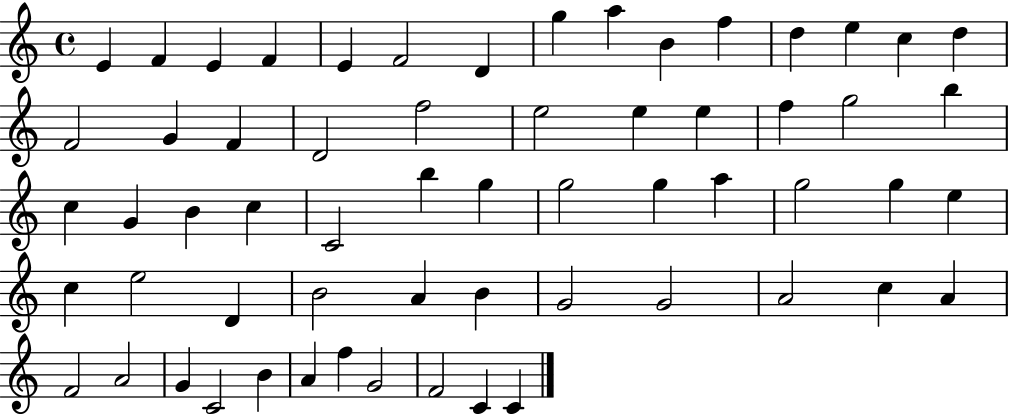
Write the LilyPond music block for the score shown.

{
  \clef treble
  \time 4/4
  \defaultTimeSignature
  \key c \major
  e'4 f'4 e'4 f'4 | e'4 f'2 d'4 | g''4 a''4 b'4 f''4 | d''4 e''4 c''4 d''4 | \break f'2 g'4 f'4 | d'2 f''2 | e''2 e''4 e''4 | f''4 g''2 b''4 | \break c''4 g'4 b'4 c''4 | c'2 b''4 g''4 | g''2 g''4 a''4 | g''2 g''4 e''4 | \break c''4 e''2 d'4 | b'2 a'4 b'4 | g'2 g'2 | a'2 c''4 a'4 | \break f'2 a'2 | g'4 c'2 b'4 | a'4 f''4 g'2 | f'2 c'4 c'4 | \break \bar "|."
}